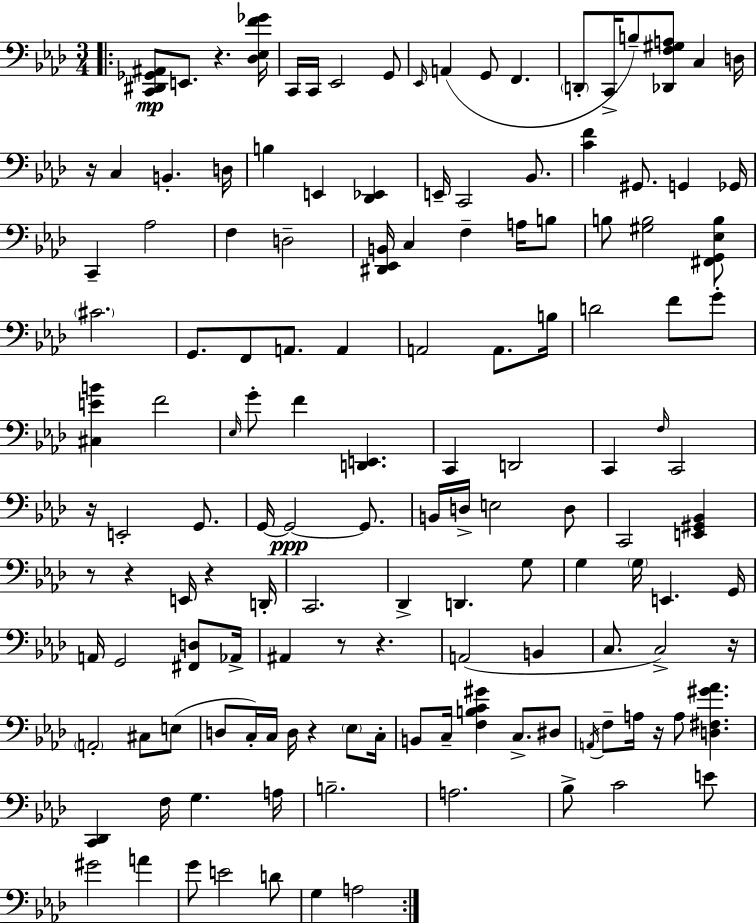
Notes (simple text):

[C2,D#2,Gb2,A#2]/e E2/e. R/q. [Db3,Eb3,F4,Gb4]/s C2/s C2/s Eb2/h G2/e {Eb2/s} A2/q G2/e F2/q. D2/e C2/s B3/e [Db2,F3,G#3,A3]/e C3/q D3/s R/s C3/q B2/q. D3/s B3/q E2/q [Db2,Eb2]/q E2/s C2/h Bb2/e. [C4,F4]/q G#2/e. G2/q Gb2/s C2/q Ab3/h F3/q D3/h [D#2,Eb2,B2]/s C3/q F3/q A3/s B3/e B3/e [G#3,B3]/h [F#2,G2,Eb3,B3]/e C#4/h. G2/e. F2/e A2/e. A2/q A2/h A2/e. B3/s D4/h F4/e G4/e [C#3,E4,B4]/q F4/h {Eb3/s} G4/e F4/q [D2,E2]/q. C2/q D2/h C2/q {F3/s} C2/h R/s E2/h G2/e. G2/s G2/h G2/e. B2/s D3/s E3/h D3/e C2/h [E2,G#2,Bb2]/q R/e R/q E2/s R/q D2/s C2/h. Db2/q D2/q. G3/e G3/q G3/s E2/q. G2/s A2/s G2/h [F#2,D3]/e Ab2/s A#2/q R/e R/q. A2/h B2/q C3/e. C3/h R/s A2/h C#3/e E3/e D3/e C3/s C3/s D3/s R/q Eb3/e C3/s B2/e C3/s [F3,B3,C4,G#4]/q C3/e. D#3/e {A2/s} F3/e A3/s R/s A3/e [D3,F#3,G#4,Ab4]/q. [C2,Db2]/q F3/s G3/q. A3/s B3/h. A3/h. Bb3/e C4/h E4/e G#4/h A4/q G4/e E4/h D4/e G3/q A3/h